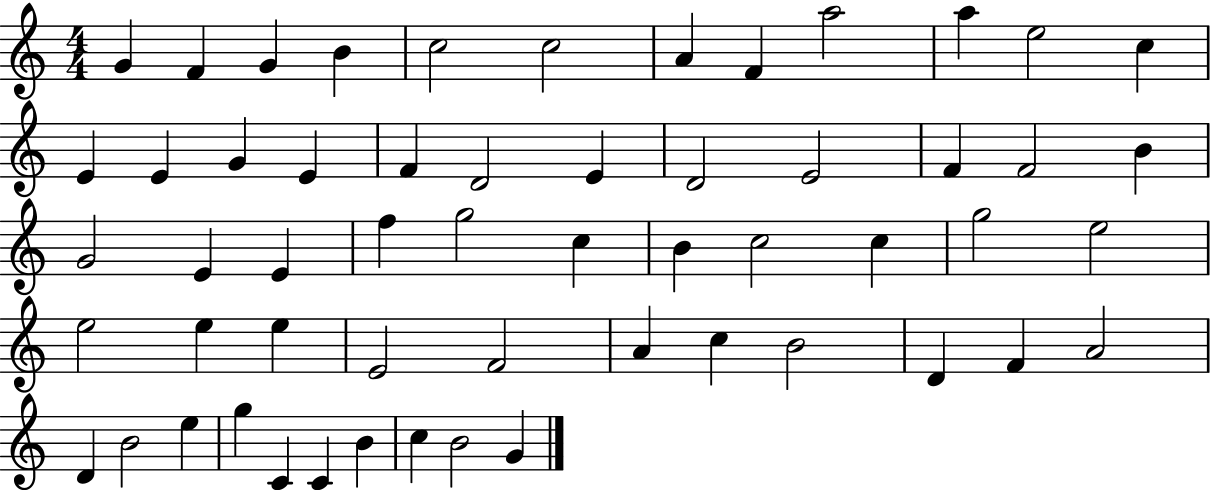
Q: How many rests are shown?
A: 0